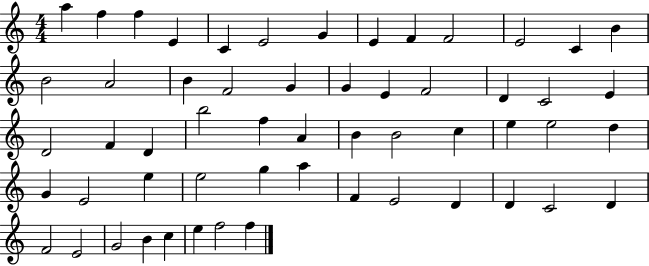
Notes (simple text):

A5/q F5/q F5/q E4/q C4/q E4/h G4/q E4/q F4/q F4/h E4/h C4/q B4/q B4/h A4/h B4/q F4/h G4/q G4/q E4/q F4/h D4/q C4/h E4/q D4/h F4/q D4/q B5/h F5/q A4/q B4/q B4/h C5/q E5/q E5/h D5/q G4/q E4/h E5/q E5/h G5/q A5/q F4/q E4/h D4/q D4/q C4/h D4/q F4/h E4/h G4/h B4/q C5/q E5/q F5/h F5/q